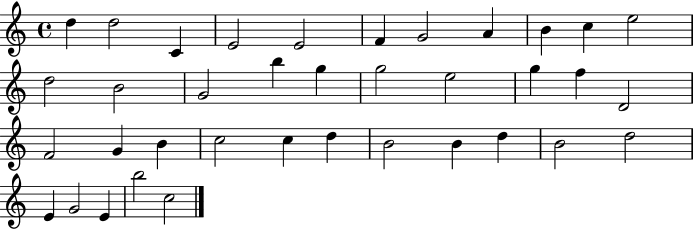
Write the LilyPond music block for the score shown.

{
  \clef treble
  \time 4/4
  \defaultTimeSignature
  \key c \major
  d''4 d''2 c'4 | e'2 e'2 | f'4 g'2 a'4 | b'4 c''4 e''2 | \break d''2 b'2 | g'2 b''4 g''4 | g''2 e''2 | g''4 f''4 d'2 | \break f'2 g'4 b'4 | c''2 c''4 d''4 | b'2 b'4 d''4 | b'2 d''2 | \break e'4 g'2 e'4 | b''2 c''2 | \bar "|."
}